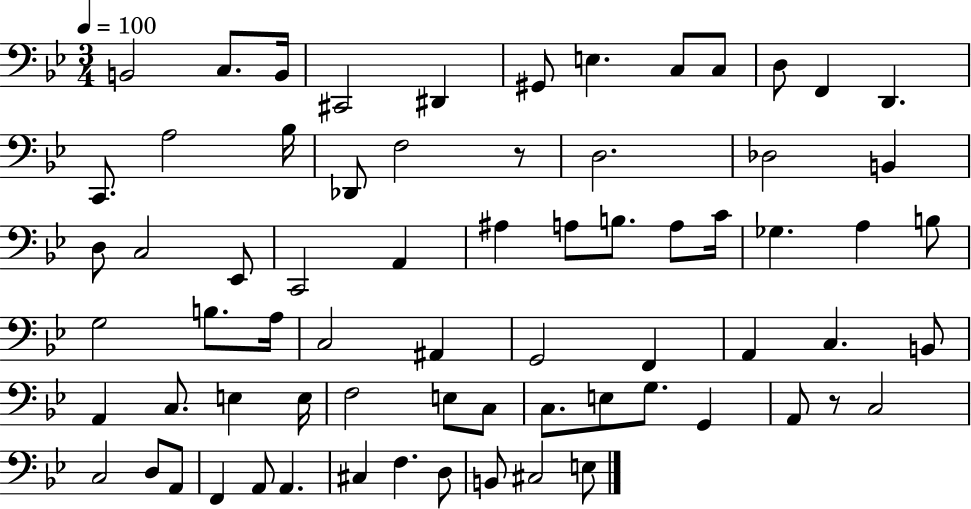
B2/h C3/e. B2/s C#2/h D#2/q G#2/e E3/q. C3/e C3/e D3/e F2/q D2/q. C2/e. A3/h Bb3/s Db2/e F3/h R/e D3/h. Db3/h B2/q D3/e C3/h Eb2/e C2/h A2/q A#3/q A3/e B3/e. A3/e C4/s Gb3/q. A3/q B3/e G3/h B3/e. A3/s C3/h A#2/q G2/h F2/q A2/q C3/q. B2/e A2/q C3/e. E3/q E3/s F3/h E3/e C3/e C3/e. E3/e G3/e. G2/q A2/e R/e C3/h C3/h D3/e A2/e F2/q A2/e A2/q. C#3/q F3/q. D3/e B2/e C#3/h E3/e